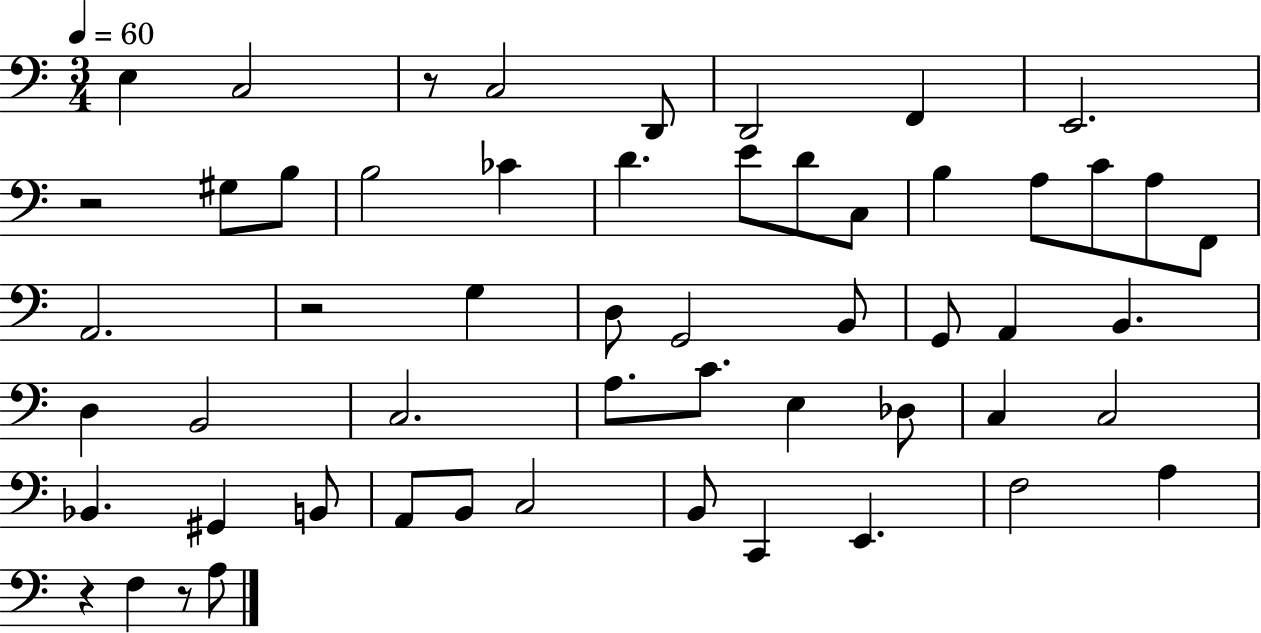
X:1
T:
M:3/4
L:1/8
Q:1/4=60
K:C clef=bass
E,2 C,4 | z C,4 D,, | D,,4 F,,2 | E,,6 |
z4 ^G, B, | B,4 _C2 | D3 E D C, | B,2 A, C A, F,, |
A,,6 | z4 G,2 | D, G,,4 B,, | G,, A,,2 B,,3 |
D,2 B,,4 | C,6 | A,3/2 C3/2 E,2 _D, | C,2 C,4 |
_B,,3 ^G,,2 =B,, | A,, B,, C,4 | B,, C,,2 E,,3 | F,4 A,2 |
z2 F,2 z A, |]